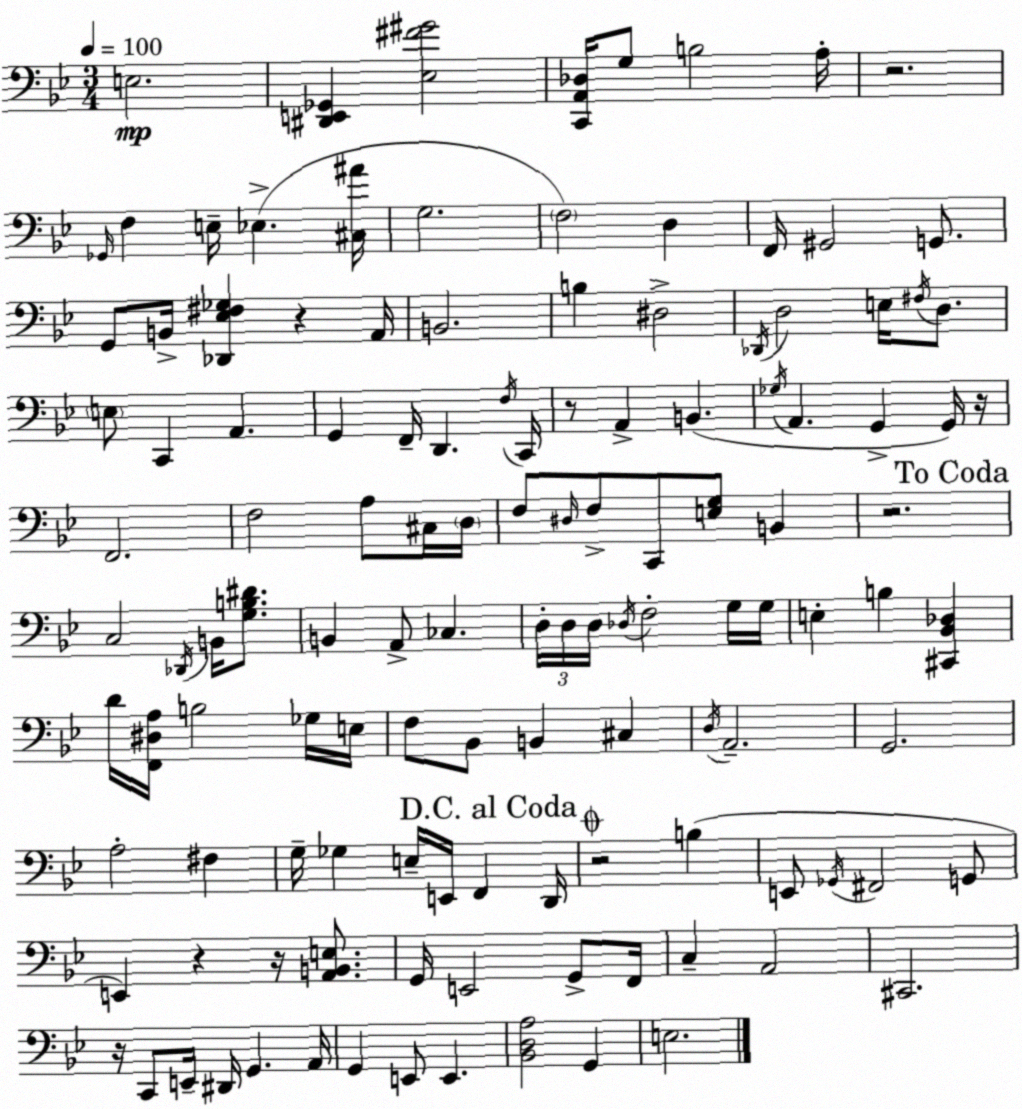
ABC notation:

X:1
T:
M:3/4
L:1/8
Q:1/4=100
K:Gm clef=bass
!mp!=E,6 | [^D,,=E,,_G,,]2 [_E,^F^G]4 | [C,,A,,_D,]/2 G, =B,4 .A,/2 | z6 |
{_G,,/2} F,2 !tenuto!=E,/2 (!accent!_E,3 [^C,^A]/2 | G,6 | F,4) D,2 | F,,/2 ^G,,4 =G,,3/2 |
G,, !accent!=B,,/2 [_D,,E,^F,_G,]2 z2 A,,/2 | =B,,6 | =B,2 !accent!^D,4 | {/_D,,/2} =D,4 =E,/2 {/^F,/2} =D,3/2 |
=E, C,,2 A,,3 | G,,2 !tenuto!F,,/2 D,,3 {/F,/2} C,,/2 | z !accent!A,,2 (=B,,3 | {/_G,/2} A,,3 !accent!=G,,2 =G,,/2) z/2 |
F,,6 | F,4 A, ^C,/2 D,/2 | F, {^D,/2} !accent!F, C,, [=E,G,] =B,,2 | z6 "^To Coda"|
C,4 {/_D,,/2} =B,,/2 [G,=B,^D]3/2 | =B,,2 !accent!A,, _C,3 | (3.D,/2 D,/2 D,/2 {/_D,/2} .F,4 G,/2 G,/2 | .=E,2 =B,2 [^C,,_B,,_D,]2 |
D/2 [F,,^D,A,]/2 =B,4 _G,/2 =E,/2 | F, B,, =B,,2 ^C,2 | {/D,/2} !tenuto!A,,6 | G,,6 |
.A,4 ^F,2 | !tenuto!G,/2 _G,2 !tenuto!=E,/2 =E,,/2 F,,2 D,,/2 "^D.C. al Coda"| !coda!z4 (=B,2 | =E,, {/_G,,/2} ^F,,4 =G,, |
=E,,2) z2 z/2 [A,,=B,,=E,]3/2 | G,,/2 =E,,4 !accent!G,, F,,/2 | !tenuto!C,2 A,,4 | ^C,,6 |
z/2 C,, !tenuto!=E,,/2 ^D,,/2 G,,3 A,,/2 | G,,2 =E,, =E,,3 | [B,,D,A,]4 G,,2 | =E,6 |]